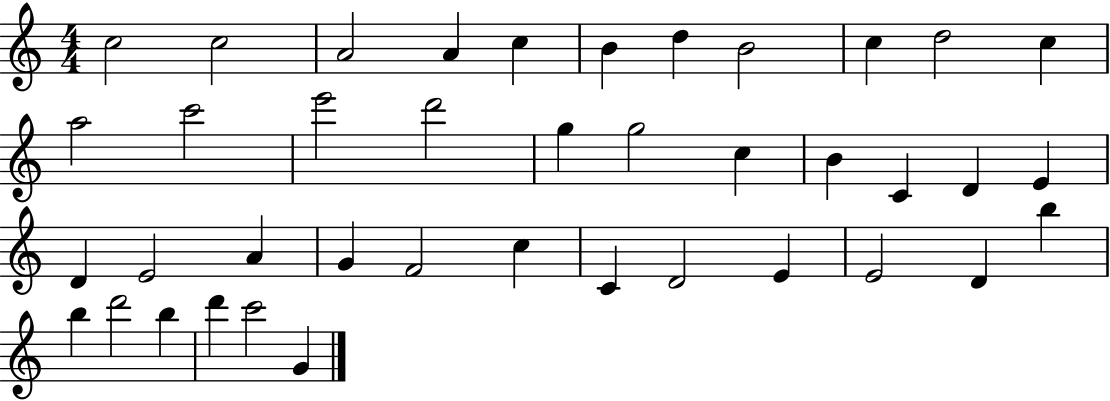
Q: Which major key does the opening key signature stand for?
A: C major